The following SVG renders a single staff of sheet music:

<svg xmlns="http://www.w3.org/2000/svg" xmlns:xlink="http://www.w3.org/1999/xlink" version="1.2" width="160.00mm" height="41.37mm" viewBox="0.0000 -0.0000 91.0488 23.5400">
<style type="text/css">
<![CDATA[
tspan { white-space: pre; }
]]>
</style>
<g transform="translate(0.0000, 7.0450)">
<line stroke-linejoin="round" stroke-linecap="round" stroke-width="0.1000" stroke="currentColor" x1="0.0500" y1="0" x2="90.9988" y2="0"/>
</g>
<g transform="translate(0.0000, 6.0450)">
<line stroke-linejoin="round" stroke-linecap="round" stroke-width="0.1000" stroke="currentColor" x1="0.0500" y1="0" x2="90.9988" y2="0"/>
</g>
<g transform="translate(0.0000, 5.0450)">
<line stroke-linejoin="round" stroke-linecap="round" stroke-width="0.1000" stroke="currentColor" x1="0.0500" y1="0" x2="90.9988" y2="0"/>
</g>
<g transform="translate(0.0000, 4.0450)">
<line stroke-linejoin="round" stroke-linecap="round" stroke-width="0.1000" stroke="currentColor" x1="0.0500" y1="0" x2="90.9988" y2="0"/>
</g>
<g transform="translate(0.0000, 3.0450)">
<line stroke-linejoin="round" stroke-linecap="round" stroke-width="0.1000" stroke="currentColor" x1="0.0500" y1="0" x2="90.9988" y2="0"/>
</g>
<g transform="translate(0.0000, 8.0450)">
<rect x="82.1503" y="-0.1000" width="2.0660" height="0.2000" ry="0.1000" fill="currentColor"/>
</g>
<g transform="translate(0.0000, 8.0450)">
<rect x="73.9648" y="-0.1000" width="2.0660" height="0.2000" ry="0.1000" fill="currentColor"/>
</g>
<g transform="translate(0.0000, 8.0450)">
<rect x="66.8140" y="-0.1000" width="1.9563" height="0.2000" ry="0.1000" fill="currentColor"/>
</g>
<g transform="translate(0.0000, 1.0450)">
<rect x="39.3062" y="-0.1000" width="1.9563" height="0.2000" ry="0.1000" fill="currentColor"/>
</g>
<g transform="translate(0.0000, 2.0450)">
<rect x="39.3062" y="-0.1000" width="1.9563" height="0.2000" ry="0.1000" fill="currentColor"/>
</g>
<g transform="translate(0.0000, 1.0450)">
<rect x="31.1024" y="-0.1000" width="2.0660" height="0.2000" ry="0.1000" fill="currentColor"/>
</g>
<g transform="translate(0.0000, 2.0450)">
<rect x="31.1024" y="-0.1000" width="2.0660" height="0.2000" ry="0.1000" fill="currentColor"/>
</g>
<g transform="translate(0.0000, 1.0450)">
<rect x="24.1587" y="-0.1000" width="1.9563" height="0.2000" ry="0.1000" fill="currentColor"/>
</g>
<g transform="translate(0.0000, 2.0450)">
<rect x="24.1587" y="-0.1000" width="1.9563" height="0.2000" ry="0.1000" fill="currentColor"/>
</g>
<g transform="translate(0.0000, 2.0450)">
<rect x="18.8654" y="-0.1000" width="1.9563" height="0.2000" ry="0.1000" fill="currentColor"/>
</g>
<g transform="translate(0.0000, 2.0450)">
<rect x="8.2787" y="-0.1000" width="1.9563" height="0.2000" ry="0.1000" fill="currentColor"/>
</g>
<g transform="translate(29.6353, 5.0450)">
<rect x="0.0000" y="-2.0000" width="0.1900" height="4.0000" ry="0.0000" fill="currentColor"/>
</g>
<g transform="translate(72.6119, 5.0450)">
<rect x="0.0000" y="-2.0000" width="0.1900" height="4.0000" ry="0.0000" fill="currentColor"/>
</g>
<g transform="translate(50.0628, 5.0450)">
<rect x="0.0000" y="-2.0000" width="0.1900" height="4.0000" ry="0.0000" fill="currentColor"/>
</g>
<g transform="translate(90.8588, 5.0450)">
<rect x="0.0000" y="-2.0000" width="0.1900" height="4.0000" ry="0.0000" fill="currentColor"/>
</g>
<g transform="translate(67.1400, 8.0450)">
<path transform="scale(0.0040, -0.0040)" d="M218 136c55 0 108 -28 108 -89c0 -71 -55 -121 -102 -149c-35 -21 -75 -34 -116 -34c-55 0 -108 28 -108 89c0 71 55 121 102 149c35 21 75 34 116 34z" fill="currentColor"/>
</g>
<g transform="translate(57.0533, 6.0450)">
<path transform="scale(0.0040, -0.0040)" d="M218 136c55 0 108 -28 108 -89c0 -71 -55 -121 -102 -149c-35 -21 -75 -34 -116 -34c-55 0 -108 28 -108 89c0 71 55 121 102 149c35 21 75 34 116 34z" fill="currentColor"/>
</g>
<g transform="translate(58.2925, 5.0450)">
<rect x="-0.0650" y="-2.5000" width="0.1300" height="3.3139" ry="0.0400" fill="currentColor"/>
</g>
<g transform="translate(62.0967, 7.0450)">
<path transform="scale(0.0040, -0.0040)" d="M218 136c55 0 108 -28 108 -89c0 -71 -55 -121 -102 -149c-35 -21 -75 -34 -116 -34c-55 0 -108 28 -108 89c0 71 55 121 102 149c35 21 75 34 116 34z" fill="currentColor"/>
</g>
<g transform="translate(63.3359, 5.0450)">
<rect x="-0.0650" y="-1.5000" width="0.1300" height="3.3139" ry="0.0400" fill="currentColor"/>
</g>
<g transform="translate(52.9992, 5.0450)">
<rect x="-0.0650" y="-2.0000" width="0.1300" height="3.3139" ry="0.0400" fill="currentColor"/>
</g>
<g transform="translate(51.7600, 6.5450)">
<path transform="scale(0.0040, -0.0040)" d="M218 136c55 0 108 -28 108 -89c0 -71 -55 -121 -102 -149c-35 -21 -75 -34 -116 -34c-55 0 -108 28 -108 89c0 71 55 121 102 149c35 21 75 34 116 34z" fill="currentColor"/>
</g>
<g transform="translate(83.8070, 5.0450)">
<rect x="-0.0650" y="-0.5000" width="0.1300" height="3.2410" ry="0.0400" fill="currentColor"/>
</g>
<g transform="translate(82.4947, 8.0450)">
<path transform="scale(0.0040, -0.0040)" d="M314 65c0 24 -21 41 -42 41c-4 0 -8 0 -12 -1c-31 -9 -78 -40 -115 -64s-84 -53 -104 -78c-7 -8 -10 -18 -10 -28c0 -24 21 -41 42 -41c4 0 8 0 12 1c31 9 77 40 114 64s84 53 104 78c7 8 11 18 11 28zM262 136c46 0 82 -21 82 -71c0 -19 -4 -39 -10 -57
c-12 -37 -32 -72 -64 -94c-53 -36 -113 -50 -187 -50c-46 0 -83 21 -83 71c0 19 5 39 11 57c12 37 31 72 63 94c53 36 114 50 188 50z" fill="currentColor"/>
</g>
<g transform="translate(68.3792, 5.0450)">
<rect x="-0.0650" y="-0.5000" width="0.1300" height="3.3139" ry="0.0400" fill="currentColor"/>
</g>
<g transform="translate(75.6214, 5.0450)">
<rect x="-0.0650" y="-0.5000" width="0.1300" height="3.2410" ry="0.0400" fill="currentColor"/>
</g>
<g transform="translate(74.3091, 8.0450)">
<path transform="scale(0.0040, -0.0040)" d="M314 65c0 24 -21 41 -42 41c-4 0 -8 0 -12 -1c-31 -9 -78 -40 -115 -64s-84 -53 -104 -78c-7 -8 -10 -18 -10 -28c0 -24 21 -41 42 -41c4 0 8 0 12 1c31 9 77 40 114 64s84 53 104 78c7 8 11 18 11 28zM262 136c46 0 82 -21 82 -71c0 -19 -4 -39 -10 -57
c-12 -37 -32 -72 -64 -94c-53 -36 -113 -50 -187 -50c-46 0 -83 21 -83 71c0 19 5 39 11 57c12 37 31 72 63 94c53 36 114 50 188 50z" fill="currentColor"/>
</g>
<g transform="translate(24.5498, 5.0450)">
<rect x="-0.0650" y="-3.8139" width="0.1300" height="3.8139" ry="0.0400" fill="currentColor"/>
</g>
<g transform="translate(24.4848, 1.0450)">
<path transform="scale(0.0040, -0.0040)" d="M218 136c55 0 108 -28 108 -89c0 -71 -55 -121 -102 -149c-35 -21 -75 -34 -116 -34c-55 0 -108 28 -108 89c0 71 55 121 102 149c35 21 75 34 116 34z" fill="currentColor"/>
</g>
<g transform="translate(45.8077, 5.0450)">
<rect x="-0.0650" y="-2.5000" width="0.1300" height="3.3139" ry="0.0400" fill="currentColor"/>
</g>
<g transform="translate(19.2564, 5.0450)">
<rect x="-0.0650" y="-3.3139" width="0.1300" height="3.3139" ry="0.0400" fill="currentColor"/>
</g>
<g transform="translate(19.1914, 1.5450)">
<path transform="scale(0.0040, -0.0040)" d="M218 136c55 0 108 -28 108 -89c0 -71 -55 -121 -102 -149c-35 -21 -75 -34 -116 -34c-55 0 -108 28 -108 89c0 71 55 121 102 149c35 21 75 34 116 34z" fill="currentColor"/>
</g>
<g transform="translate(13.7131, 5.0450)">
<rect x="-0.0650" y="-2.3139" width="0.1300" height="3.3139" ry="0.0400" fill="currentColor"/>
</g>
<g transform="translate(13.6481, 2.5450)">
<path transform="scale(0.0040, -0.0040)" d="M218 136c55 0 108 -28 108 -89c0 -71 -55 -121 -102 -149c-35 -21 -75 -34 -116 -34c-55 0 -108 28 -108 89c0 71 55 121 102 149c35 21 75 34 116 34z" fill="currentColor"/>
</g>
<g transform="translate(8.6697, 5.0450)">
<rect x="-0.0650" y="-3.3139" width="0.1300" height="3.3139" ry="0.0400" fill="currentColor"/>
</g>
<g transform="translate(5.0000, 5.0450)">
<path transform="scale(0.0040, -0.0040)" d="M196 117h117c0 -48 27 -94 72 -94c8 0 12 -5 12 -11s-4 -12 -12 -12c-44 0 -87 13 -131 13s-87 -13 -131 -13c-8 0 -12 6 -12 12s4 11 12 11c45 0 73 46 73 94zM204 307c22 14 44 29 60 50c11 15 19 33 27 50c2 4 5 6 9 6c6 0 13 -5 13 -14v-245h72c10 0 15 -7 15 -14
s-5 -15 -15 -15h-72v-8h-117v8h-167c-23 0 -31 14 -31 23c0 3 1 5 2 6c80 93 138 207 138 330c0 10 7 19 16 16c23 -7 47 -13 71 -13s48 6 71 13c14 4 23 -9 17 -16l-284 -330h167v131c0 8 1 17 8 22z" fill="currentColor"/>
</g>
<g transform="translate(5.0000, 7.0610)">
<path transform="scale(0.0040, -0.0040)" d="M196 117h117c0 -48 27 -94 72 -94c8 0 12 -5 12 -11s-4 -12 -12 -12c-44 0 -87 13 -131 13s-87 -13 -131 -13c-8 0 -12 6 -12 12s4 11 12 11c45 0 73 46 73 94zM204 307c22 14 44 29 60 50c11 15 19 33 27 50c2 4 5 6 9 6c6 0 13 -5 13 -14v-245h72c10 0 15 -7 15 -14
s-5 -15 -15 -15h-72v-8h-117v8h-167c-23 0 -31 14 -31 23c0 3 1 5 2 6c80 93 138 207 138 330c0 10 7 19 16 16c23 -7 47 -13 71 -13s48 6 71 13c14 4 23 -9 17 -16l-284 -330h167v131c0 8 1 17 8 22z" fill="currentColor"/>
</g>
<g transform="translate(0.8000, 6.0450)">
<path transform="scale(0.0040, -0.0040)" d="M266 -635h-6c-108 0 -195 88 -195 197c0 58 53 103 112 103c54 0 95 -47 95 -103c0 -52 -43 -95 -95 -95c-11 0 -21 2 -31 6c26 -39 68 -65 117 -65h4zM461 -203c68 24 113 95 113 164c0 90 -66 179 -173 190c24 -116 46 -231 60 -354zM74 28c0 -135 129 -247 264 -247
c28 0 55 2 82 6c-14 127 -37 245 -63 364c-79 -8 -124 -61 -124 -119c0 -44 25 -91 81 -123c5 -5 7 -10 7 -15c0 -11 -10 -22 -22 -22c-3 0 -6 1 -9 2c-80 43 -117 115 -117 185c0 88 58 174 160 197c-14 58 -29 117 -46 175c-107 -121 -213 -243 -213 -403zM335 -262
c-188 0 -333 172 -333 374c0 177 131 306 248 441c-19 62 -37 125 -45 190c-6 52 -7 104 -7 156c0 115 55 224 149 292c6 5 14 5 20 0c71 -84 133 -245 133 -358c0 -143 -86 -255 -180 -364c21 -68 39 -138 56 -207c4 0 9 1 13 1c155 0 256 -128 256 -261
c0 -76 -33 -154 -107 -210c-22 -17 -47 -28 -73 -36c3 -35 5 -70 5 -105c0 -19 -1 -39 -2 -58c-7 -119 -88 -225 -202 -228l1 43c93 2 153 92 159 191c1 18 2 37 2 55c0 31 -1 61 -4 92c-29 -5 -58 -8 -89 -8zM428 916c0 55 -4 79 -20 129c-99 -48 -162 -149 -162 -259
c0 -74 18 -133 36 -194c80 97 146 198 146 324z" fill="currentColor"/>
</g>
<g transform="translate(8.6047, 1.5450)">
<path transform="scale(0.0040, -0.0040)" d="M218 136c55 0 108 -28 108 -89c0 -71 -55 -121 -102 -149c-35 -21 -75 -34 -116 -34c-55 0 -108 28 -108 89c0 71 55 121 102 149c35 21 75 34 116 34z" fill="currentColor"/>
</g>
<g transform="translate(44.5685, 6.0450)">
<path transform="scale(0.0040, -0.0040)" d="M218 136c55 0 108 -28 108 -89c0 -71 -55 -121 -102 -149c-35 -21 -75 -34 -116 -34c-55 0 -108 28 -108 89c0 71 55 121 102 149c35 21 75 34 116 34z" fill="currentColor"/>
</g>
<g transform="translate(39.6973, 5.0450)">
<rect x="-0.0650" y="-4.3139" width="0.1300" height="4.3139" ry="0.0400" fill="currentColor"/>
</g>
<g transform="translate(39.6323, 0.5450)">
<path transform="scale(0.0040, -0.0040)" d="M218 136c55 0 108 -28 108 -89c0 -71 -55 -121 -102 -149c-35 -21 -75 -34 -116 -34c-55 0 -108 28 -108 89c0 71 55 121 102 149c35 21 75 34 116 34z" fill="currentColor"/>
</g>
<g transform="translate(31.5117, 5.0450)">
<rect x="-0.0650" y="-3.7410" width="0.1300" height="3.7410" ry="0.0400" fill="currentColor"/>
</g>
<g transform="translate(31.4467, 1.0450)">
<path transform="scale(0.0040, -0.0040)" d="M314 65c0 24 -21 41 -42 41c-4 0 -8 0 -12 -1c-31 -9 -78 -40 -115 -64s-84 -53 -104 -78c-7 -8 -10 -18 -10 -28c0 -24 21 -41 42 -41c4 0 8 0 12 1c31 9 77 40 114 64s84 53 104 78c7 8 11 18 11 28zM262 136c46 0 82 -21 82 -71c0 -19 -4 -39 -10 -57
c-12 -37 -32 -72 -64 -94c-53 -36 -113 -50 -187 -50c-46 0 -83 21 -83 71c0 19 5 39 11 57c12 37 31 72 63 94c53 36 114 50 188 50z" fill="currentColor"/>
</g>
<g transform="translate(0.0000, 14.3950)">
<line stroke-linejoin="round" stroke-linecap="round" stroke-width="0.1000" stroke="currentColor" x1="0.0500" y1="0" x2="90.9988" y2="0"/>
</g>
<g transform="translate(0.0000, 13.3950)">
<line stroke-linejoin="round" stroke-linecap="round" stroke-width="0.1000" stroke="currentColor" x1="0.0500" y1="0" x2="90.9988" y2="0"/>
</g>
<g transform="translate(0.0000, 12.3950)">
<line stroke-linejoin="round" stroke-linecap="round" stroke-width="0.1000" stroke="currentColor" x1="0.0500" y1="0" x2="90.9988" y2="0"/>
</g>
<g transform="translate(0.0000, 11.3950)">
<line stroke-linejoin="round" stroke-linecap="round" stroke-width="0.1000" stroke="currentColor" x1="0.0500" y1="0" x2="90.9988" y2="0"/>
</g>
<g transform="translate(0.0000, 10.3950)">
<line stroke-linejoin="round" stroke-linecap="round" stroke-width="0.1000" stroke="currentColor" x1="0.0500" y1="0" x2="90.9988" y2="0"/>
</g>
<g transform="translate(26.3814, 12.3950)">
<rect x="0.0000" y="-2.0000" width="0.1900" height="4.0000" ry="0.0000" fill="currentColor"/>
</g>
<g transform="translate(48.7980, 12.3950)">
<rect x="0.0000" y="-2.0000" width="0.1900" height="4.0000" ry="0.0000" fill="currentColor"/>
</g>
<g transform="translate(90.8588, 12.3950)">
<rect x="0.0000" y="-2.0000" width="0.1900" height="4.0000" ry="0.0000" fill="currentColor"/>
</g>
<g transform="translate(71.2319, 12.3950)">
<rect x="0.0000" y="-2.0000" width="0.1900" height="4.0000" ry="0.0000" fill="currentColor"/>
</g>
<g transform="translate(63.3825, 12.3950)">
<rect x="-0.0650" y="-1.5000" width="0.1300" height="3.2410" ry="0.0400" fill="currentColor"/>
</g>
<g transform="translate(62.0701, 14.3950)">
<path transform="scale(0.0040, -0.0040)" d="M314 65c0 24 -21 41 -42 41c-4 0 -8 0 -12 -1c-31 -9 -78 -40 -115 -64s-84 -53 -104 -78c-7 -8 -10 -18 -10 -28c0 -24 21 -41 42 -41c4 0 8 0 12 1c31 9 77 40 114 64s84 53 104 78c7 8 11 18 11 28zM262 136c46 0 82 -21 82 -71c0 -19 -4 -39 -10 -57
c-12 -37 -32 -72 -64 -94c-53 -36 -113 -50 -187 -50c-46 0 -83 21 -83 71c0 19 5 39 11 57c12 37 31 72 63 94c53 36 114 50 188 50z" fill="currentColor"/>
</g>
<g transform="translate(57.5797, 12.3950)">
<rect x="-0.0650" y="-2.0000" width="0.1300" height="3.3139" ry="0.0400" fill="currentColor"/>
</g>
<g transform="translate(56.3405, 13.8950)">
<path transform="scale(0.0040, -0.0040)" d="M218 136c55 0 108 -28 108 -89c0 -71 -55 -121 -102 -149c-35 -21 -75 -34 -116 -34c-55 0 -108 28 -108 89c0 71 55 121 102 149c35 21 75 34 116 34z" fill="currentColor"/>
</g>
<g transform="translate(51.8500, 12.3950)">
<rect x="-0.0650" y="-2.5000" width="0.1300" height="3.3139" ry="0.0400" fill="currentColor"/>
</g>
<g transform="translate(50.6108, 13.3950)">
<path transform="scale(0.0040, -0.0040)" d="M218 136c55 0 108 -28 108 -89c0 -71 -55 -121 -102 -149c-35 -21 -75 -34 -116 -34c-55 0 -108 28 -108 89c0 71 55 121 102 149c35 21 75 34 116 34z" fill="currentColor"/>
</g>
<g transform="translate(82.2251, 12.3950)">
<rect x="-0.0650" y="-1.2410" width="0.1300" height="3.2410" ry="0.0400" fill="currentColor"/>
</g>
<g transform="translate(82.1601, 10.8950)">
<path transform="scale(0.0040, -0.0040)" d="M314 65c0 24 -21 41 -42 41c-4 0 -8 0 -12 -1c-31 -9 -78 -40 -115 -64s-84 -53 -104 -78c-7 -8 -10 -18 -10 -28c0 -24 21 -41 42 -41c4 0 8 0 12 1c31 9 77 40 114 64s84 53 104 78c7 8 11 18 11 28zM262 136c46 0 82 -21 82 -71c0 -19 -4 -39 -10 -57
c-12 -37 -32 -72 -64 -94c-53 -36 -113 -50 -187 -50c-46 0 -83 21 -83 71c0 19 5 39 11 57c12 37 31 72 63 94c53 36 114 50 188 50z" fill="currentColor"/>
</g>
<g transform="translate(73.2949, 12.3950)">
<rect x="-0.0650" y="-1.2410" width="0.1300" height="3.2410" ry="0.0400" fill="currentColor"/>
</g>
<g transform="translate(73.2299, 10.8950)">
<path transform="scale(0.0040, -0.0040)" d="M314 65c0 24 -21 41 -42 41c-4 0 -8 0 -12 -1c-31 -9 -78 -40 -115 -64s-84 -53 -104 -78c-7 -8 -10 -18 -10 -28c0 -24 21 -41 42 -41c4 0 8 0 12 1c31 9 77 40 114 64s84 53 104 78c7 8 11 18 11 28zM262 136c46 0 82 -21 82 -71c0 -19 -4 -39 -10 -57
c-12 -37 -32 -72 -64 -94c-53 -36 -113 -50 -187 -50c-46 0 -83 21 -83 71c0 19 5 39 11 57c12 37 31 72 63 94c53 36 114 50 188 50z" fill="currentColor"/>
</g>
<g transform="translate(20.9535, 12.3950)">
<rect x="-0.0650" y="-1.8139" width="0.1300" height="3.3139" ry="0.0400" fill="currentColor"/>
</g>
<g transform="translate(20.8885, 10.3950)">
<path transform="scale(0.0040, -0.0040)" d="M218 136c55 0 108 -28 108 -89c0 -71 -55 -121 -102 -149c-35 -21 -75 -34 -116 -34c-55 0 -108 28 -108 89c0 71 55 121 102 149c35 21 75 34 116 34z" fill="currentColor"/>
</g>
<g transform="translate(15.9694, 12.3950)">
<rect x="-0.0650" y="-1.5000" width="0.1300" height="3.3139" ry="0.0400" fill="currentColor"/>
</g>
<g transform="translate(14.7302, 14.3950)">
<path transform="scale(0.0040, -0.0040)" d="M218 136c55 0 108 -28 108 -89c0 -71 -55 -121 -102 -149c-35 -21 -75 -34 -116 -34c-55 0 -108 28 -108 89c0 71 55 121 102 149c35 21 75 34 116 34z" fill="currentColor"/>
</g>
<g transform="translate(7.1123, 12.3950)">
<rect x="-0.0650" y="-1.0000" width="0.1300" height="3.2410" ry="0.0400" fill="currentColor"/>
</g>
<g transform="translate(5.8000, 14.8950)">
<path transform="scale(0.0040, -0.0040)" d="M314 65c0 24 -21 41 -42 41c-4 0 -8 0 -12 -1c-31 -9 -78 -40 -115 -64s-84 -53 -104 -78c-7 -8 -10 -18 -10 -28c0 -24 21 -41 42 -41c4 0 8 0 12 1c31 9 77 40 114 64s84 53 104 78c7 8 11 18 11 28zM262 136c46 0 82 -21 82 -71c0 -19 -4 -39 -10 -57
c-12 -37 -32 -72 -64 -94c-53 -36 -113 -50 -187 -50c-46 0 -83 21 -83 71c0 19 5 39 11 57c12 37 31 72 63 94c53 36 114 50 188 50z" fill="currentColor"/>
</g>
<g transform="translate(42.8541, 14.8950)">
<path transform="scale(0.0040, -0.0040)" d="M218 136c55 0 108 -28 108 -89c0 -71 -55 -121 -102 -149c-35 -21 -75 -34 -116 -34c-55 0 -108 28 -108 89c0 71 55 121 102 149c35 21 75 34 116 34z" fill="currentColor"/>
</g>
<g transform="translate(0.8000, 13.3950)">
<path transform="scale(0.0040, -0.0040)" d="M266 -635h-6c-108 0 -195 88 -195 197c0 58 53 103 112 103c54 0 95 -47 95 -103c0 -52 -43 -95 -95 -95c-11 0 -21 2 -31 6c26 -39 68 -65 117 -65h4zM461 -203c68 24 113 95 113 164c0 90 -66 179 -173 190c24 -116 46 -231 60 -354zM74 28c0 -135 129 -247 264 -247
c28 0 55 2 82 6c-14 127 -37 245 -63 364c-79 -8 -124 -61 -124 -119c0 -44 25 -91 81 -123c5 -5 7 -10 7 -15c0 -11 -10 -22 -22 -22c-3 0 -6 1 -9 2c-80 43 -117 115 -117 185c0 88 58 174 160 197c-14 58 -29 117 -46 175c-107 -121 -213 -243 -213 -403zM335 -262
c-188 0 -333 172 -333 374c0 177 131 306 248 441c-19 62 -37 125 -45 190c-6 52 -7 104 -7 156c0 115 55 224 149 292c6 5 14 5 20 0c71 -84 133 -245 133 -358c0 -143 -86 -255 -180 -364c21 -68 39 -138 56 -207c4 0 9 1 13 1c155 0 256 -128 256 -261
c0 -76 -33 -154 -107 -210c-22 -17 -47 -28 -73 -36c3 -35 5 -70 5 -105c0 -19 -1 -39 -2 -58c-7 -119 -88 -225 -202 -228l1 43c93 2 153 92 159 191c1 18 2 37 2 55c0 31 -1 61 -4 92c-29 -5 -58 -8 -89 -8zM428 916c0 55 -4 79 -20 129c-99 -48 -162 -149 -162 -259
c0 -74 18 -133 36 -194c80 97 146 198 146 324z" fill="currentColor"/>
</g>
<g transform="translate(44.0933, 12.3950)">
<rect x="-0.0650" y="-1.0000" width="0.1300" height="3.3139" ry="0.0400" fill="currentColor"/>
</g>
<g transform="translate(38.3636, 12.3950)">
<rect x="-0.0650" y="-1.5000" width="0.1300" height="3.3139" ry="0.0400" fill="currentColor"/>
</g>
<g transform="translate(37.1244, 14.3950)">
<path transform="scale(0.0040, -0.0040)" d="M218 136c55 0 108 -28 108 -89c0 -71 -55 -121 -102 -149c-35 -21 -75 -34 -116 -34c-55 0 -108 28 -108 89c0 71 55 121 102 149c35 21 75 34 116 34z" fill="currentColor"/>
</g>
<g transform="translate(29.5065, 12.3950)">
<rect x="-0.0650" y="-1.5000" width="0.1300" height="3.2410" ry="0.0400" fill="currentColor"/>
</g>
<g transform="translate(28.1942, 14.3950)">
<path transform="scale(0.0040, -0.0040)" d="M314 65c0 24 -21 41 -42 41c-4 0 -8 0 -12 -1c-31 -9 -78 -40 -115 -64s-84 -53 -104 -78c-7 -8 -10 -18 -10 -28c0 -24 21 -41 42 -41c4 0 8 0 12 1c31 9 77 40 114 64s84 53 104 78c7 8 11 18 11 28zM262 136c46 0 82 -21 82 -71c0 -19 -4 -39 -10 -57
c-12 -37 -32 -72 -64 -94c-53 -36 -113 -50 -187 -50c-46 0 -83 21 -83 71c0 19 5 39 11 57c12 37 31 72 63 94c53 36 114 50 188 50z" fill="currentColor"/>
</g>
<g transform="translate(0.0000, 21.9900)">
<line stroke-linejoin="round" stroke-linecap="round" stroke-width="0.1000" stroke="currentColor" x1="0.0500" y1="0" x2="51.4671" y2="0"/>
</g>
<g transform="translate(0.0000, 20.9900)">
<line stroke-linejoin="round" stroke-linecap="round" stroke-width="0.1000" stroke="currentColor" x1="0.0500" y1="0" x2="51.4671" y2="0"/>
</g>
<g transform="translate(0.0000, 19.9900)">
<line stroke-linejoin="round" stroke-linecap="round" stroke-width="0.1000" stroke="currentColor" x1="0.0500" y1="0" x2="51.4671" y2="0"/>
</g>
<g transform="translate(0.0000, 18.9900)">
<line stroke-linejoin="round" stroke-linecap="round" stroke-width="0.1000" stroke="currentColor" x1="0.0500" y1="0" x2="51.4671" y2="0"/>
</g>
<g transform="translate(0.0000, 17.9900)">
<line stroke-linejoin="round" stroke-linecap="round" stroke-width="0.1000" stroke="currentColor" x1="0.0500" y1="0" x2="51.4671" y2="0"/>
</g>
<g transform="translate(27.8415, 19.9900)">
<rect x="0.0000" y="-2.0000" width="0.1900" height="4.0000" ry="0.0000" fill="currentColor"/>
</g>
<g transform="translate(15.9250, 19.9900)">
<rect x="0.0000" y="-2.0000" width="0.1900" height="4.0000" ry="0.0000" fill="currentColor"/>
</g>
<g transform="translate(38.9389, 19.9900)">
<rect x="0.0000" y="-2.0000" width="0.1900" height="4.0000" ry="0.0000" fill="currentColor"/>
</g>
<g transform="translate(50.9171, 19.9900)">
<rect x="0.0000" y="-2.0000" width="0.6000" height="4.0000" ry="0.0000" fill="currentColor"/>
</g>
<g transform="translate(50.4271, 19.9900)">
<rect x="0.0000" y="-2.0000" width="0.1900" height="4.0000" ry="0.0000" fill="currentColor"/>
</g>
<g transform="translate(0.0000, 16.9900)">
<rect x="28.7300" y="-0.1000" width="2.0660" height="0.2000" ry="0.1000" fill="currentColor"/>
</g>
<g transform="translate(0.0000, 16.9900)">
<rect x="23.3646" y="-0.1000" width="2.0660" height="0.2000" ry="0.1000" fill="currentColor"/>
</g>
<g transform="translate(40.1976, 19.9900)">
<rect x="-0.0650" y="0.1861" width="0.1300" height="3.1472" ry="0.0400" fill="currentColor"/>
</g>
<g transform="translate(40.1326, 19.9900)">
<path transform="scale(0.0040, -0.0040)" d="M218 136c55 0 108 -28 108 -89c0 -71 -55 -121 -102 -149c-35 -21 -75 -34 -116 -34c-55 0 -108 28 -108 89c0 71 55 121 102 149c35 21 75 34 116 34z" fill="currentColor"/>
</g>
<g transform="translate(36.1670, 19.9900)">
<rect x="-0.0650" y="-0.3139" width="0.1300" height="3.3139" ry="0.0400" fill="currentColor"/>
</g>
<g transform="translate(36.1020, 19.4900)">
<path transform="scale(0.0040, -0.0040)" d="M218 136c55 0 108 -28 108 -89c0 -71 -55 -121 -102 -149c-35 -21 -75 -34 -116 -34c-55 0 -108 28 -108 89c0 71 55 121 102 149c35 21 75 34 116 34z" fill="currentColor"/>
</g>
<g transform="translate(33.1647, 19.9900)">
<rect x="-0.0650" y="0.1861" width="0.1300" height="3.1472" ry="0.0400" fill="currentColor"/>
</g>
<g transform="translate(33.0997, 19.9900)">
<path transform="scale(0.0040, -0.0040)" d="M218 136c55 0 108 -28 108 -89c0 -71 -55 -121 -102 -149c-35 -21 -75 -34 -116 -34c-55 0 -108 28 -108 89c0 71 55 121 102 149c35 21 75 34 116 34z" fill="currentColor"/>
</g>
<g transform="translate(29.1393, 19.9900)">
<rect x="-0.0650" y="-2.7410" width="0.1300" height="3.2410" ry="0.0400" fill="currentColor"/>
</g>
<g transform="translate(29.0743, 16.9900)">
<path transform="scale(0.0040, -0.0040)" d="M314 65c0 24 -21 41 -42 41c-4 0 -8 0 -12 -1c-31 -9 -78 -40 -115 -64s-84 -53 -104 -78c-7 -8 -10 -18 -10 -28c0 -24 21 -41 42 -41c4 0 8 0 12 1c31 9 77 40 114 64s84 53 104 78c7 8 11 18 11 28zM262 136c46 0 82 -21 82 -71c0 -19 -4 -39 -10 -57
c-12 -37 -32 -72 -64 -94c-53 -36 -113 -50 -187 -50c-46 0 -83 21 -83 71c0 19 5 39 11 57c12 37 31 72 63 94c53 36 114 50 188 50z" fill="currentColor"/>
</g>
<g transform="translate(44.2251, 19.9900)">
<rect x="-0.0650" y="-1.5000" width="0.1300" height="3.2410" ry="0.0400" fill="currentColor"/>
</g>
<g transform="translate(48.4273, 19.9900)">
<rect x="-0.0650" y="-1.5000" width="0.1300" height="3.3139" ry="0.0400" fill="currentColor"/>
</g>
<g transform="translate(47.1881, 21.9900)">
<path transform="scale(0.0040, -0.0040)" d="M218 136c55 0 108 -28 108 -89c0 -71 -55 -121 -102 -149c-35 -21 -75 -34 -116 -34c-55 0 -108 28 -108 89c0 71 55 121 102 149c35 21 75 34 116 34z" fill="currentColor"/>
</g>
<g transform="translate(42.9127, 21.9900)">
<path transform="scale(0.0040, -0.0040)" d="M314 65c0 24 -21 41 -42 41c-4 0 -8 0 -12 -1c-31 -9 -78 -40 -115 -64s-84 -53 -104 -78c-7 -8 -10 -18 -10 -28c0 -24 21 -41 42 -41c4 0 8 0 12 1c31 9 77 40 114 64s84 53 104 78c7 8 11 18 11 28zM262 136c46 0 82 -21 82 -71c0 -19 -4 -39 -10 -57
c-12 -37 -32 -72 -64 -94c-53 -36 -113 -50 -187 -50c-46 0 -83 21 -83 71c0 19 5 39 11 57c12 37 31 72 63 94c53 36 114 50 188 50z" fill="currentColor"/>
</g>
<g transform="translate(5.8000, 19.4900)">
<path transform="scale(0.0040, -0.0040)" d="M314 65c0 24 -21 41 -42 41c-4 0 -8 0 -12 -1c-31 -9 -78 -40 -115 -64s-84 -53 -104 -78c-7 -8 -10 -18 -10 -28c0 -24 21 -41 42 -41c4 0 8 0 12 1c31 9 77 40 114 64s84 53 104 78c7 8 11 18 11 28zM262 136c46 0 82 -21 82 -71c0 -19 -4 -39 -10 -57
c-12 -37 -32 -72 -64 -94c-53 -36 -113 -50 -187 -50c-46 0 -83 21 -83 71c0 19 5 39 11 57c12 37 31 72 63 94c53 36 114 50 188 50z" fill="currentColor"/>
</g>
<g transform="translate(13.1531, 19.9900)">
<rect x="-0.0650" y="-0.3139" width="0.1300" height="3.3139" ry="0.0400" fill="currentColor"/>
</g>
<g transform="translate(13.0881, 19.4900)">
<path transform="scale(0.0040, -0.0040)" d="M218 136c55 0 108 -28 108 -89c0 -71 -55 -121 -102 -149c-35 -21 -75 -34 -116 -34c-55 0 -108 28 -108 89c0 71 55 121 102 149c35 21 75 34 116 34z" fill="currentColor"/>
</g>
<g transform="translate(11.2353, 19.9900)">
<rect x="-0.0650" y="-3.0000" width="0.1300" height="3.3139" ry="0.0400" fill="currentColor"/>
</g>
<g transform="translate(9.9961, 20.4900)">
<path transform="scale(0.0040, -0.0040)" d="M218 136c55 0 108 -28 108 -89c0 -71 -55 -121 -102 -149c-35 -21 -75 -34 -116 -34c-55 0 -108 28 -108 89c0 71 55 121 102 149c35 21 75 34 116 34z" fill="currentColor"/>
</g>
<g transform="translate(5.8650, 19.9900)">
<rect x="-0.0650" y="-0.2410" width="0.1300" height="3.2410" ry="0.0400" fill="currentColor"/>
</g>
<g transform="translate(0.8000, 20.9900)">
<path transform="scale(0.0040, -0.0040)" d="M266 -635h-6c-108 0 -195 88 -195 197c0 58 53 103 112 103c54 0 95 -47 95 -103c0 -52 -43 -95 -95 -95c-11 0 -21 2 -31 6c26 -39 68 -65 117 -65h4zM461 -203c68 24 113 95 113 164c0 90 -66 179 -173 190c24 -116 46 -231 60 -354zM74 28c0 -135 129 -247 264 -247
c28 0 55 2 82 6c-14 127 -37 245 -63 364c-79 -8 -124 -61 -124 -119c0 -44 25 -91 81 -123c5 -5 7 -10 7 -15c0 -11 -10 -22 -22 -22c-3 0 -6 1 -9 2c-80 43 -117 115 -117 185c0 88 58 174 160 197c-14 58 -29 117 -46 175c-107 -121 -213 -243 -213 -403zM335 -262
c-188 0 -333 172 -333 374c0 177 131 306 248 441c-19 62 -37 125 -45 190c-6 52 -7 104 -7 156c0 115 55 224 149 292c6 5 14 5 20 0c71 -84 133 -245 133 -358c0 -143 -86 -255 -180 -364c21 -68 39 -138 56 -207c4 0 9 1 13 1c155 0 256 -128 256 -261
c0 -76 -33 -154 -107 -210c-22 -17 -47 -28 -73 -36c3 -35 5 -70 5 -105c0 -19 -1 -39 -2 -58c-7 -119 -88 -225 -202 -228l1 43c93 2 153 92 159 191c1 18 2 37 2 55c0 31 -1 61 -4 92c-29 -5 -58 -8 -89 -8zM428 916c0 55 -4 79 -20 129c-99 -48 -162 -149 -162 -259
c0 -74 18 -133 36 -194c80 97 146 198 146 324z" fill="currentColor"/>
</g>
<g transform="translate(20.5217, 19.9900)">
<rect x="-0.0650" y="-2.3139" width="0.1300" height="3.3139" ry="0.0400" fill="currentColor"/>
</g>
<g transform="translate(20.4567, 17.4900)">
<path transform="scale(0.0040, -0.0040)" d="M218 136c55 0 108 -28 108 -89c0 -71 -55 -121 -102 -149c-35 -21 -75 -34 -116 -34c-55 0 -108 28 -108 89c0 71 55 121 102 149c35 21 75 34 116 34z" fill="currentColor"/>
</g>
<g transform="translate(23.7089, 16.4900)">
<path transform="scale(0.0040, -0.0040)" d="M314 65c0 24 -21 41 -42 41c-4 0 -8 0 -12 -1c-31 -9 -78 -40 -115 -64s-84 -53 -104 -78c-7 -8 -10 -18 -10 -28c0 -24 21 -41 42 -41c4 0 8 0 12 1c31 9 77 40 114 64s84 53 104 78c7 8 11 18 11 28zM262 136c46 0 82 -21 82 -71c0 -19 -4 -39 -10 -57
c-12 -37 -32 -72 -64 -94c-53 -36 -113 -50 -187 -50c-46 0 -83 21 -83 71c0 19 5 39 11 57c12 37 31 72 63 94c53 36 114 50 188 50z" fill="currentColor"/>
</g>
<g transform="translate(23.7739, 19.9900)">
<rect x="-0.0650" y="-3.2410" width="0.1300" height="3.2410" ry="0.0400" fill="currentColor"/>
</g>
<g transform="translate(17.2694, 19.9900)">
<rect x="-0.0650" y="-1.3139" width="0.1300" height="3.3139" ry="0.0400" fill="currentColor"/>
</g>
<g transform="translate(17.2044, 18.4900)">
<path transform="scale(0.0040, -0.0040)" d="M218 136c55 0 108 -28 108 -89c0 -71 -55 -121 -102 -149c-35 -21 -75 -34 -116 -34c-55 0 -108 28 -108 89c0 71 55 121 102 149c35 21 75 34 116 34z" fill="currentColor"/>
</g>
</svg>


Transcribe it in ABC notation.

X:1
T:
M:4/4
L:1/8
K:C
b2 g2 b2 c'2 | c'4 d'2 G2 | F2 G2 E2 C2 | C4 C4 |
D4 E2 f2 | E4 E2 D2 | G2 F2 E4 | e4 e4 |
c4 A2 c2 | e2 g2 b4 | a4 B2 c2 | B2 E4 E2 |]